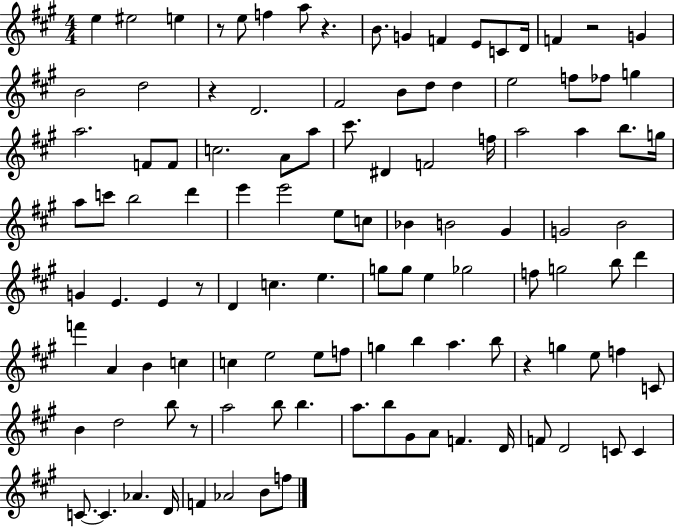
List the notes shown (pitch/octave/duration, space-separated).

E5/q E#5/h E5/q R/e E5/e F5/q A5/e R/q. B4/e. G4/q F4/q E4/e C4/e D4/s F4/q R/h G4/q B4/h D5/h R/q D4/h. F#4/h B4/e D5/e D5/q E5/h F5/e Fb5/e G5/q A5/h. F4/e F4/e C5/h. A4/e A5/e C#6/e. D#4/q F4/h F5/s A5/h A5/q B5/e. G5/s A5/e C6/e B5/h D6/q E6/q E6/h E5/e C5/e Bb4/q B4/h G#4/q G4/h B4/h G4/q E4/q. E4/q R/e D4/q C5/q. E5/q. G5/e G5/e E5/q Gb5/h F5/e G5/h B5/e D6/q F6/q A4/q B4/q C5/q C5/q E5/h E5/e F5/e G5/q B5/q A5/q. B5/e R/q G5/q E5/e F5/q C4/e B4/q D5/h B5/e R/e A5/h B5/e B5/q. A5/e. B5/e G#4/e A4/e F4/q. D4/s F4/e D4/h C4/e C4/q C4/e. C4/q. Ab4/q. D4/s F4/q Ab4/h B4/e F5/e